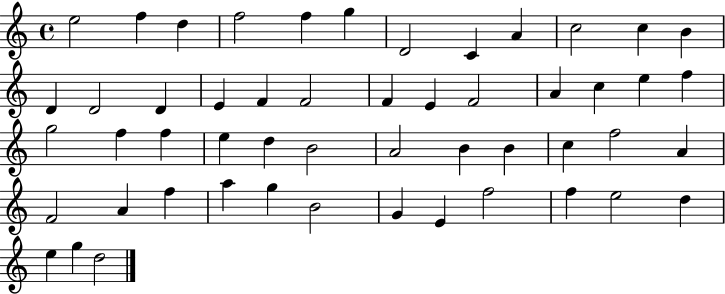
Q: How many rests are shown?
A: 0